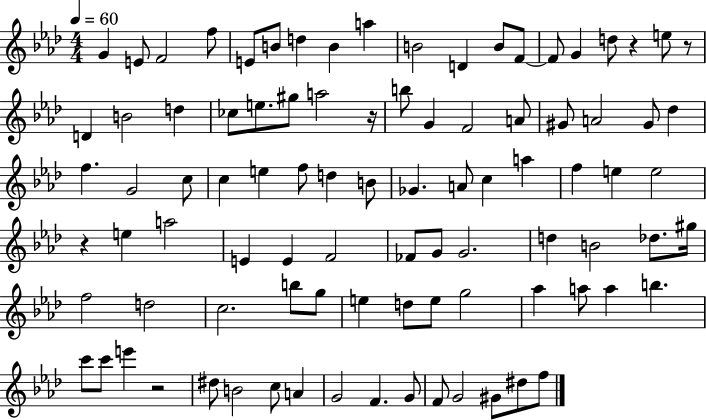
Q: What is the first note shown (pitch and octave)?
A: G4